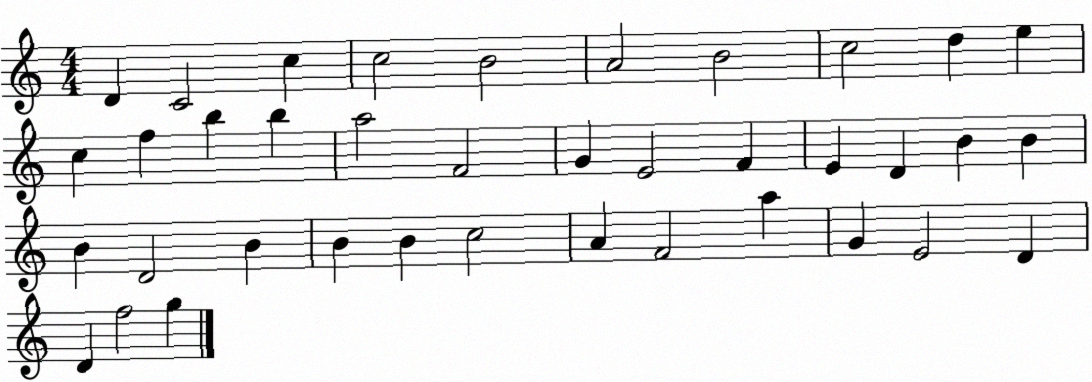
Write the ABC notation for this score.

X:1
T:
M:4/4
L:1/8
K:C
D2 C4 c2 | c4 B4 | A4 B4 | c4 d2 e2 |
c2 f2 b2 b2 | a4 F4 | G2 E4 F2 | E2 D2 B2 B2 |
B2 D4 B2 | B2 B2 c4 | A2 F4 a2 | G2 E4 D2 |
D2 f4 g2 |]